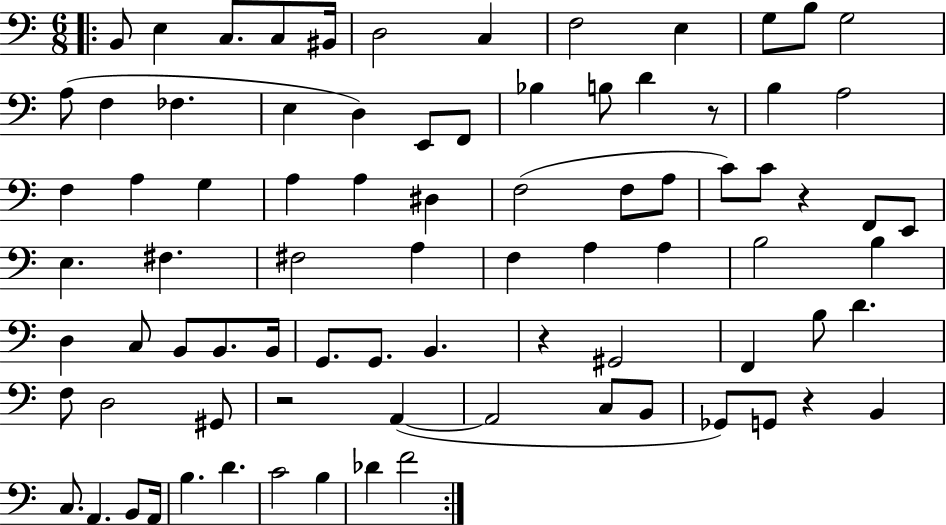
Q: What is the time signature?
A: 6/8